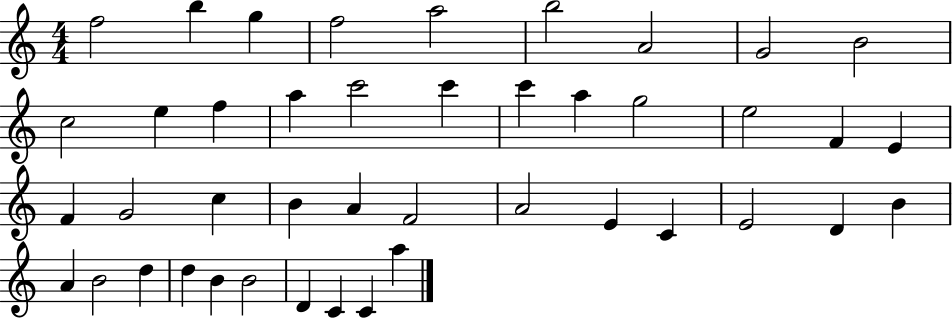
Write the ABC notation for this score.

X:1
T:
M:4/4
L:1/8
K:C
f4 b2 g2 | f4 a4 | b4 A4 | G4 B4 |
c4 e2 f2 | a2 c'4 c'2 | c'2 a2 g4 | e4 F2 E2 |
F2 G4 c2 | B2 A2 F4 | A4 E2 C2 | E4 D2 B2 |
A2 B4 d2 | d2 B2 B4 | D2 C2 C2 a2 |]